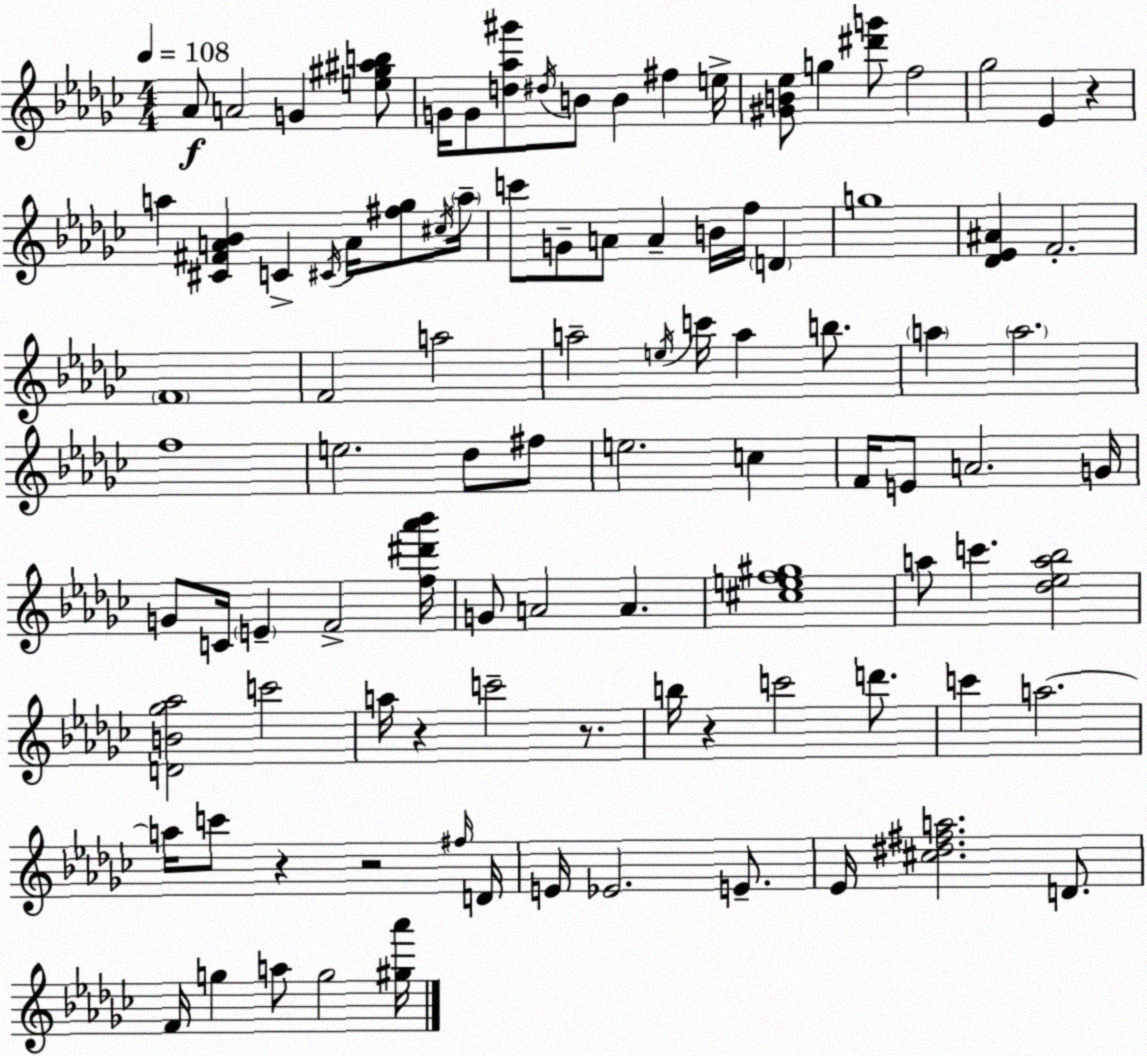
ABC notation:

X:1
T:
M:4/4
L:1/8
Q:1/4=108
K:Ebm
!f!A =A4 =G2 [=e^g^a=b] | =G/2 =G [=da^g'] {/^d/2} =B =B2 ^f2 !accent!=e/2 | [^G=Be] =g2 [^d'=g'] f4 | g4 E2 z2 |
=a2 [^C^F=AB]2 !accent!=C2 {/^C/2} =A/2 [^fg] {/^c/2} !tenuto!=a/2 | =c' !tenuto!=G =A !tenuto!=A2 =B/2 f/2 =D2 | =g8 | [DE^A]2 .F6 |
F8 | F4 =a4 | !tenuto!=a4 {/=e/2} =c'/2 =a2 =b3/2 | =a2 =a6 |
f8 | =e6 d ^f | =e6 =c2 | F/2 =E =A6 =G/2 |
=G =C/2 !tenuto!=E2 !accent!F4 [f^d'a'b']/2 | =G =A4 =A3 | [^c=ef^g]8 | =a =c'3 [de=ab]4 |
[=D=Bga]4 =c'4 | =a/2 z2 !tenuto!=c'4 z3/2 | =b/2 z2 =c'4 =d'3/2 | =c'2 =a6- |
=a/2 =c' z2 z4 {^f/2} =D/2 | =E/2 _E6 !tenuto!=E3/2 | E/2 [^c^d^f=a]6 =D3/2 | F/2 =g2 =a =g4 [^g_a']/2 |]